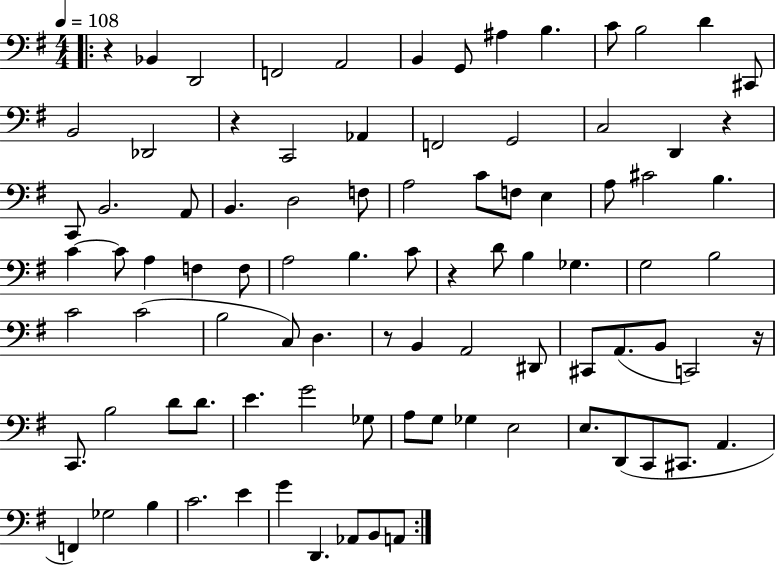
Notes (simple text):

R/q Bb2/q D2/h F2/h A2/h B2/q G2/e A#3/q B3/q. C4/e B3/h D4/q C#2/e B2/h Db2/h R/q C2/h Ab2/q F2/h G2/h C3/h D2/q R/q C2/e B2/h. A2/e B2/q. D3/h F3/e A3/h C4/e F3/e E3/q A3/e C#4/h B3/q. C4/q C4/e A3/q F3/q F3/e A3/h B3/q. C4/e R/q D4/e B3/q Gb3/q. G3/h B3/h C4/h C4/h B3/h C3/e D3/q. R/e B2/q A2/h D#2/e C#2/e A2/e. B2/e C2/h R/s C2/e. B3/h D4/e D4/e. E4/q. G4/h Gb3/e A3/e G3/e Gb3/q E3/h E3/e. D2/e C2/e C#2/e. A2/q. F2/q Gb3/h B3/q C4/h. E4/q G4/q D2/q. Ab2/e B2/e A2/e